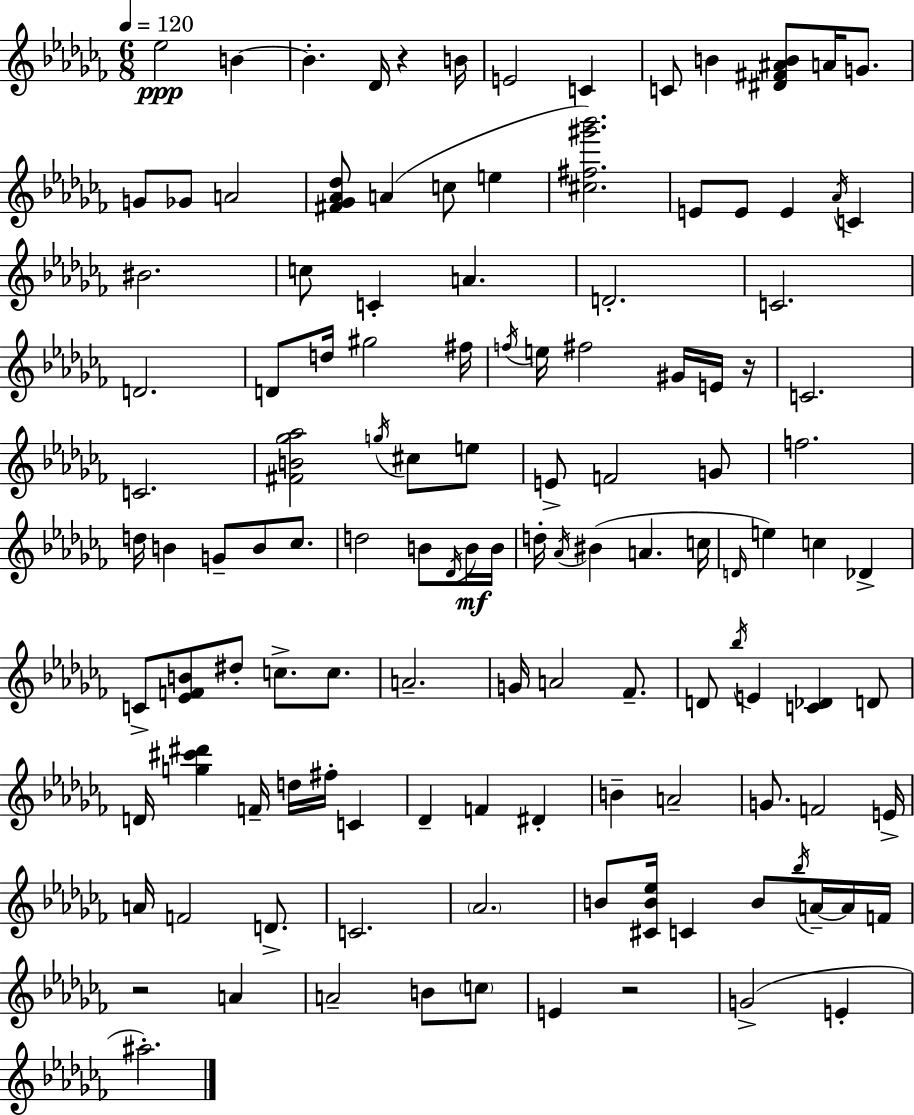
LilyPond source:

{
  \clef treble
  \numericTimeSignature
  \time 6/8
  \key aes \minor
  \tempo 4 = 120
  ees''2\ppp b'4~ | b'4.-. des'16 r4 b'16 | e'2 c'4 | c'8 b'4 <dis' fis' ais' b'>8 a'16 g'8. | \break g'8 ges'8 a'2 | <fis' ges' aes' des''>8 a'4( c''8 e''4 | <cis'' fis'' gis''' bes'''>2.) | e'8 e'8 e'4 \acciaccatura { aes'16 } c'4 | \break bis'2. | c''8 c'4-. a'4. | d'2.-. | c'2. | \break d'2. | d'8 d''16 gis''2 fis''16 | \acciaccatura { f''16 } e''16 fis''2 gis'16 e'16 r16 | c'2. | \break c'2. | <fis' b' ges'' aes''>2 \acciaccatura { g''16 } cis''8 e''8 | e'8-> f'2 g'8 | f''2. | \break d''16 b'4 g'8-- b'8 ces''8. | d''2 b'8 \acciaccatura { des'16 } b'16\mf b'16 | d''16-. \acciaccatura { aes'16 } bis'4( a'4. c''16 | \grace { d'16 } e''4) c''4 des'4-> | \break c'8-> <ees' f' b'>8 dis''8-. c''8.-> c''8. | a'2.-- | g'16 a'2 fes'8.-- | d'8 \acciaccatura { bes''16 } e'4 <c' des'>4 d'8 | \break d'16 <g'' cis''' dis'''>4 f'16-- d''16 fis''16-. c'4 | des'4-- f'4 dis'4-. | b'4-- a'2-- | g'8. f'2 e'16-> | \break a'16 f'2 d'8.-> | c'2. | \parenthesize aes'2. | b'8 <cis' b' ees''>16 c'4 b'8 \acciaccatura { bes''16 } a'16--~ a'16 f'16 | \break r2 a'4 | a'2-- b'8 \parenthesize c''8 | e'4 r2 | g'2->( e'4-. | \break ais''2.-.) | \bar "|."
}